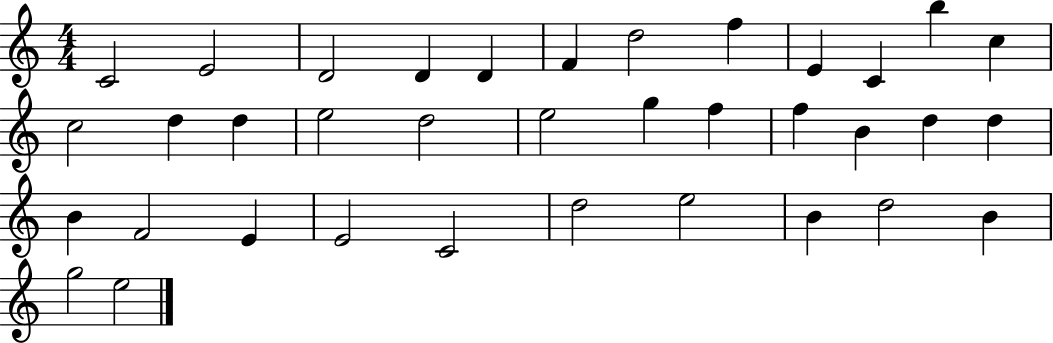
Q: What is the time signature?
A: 4/4